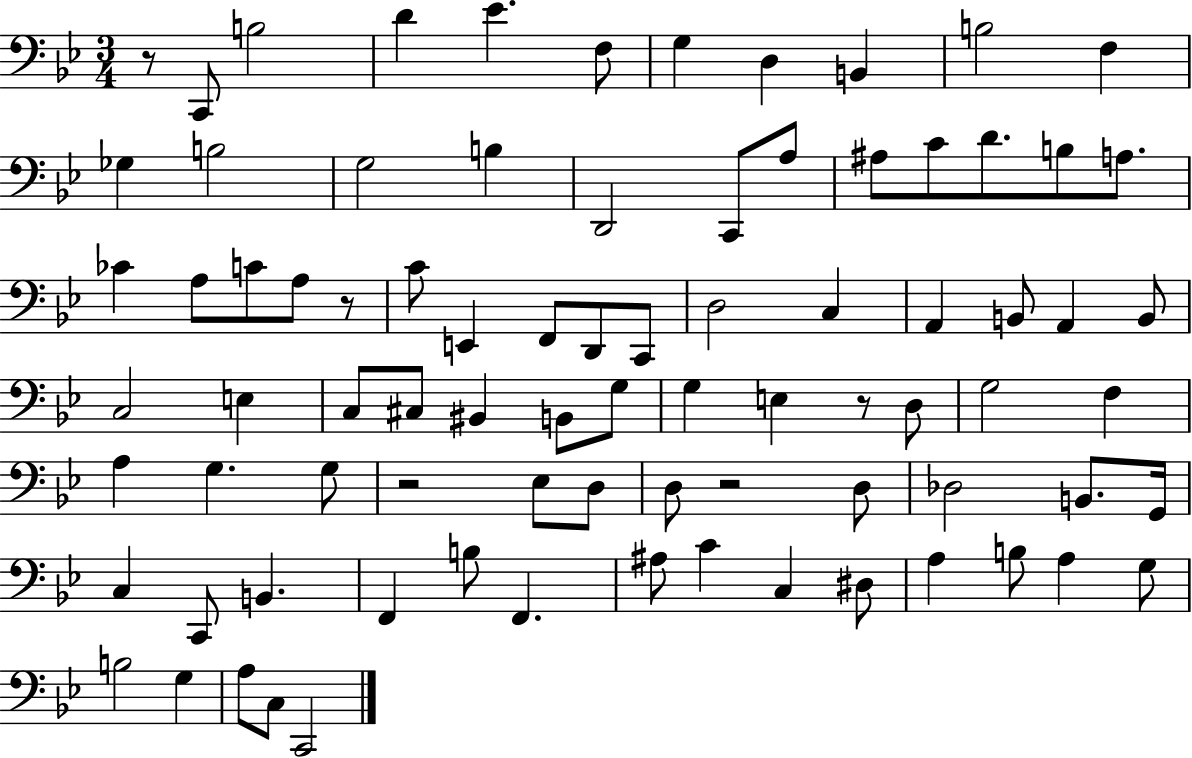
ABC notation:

X:1
T:
M:3/4
L:1/8
K:Bb clef=bass
z C,, =B,4 | D2 E3 F, | G,2 D,2 =B,,2 | =B,4 F,2 |
_G,2 =B,4 | G,4 =B,2 | D,,4 C,, A, | ^A, C D3/2 =B, =A,3/2 |
_C2 A, =C A, z | C =E,,2 F,, D,, C,, | D,4 C,2 | A,,2 =B,, A,,2 =B,, |
C,4 =E,2 | C, ^C, ^B,,2 =B,, G, | G,2 =E,2 z D, | G,4 F,2 |
A,2 G,3 G, | z4 E, D, | D, z4 D, | _D,4 =B,,3/2 G,,/2 |
C,2 C,, =B,,3 | F,,2 =B, F,,3 | ^A, C2 C,2 ^D, | A,2 =B, A,2 G, |
=B,4 G,2 | A, C, C,,4 |]